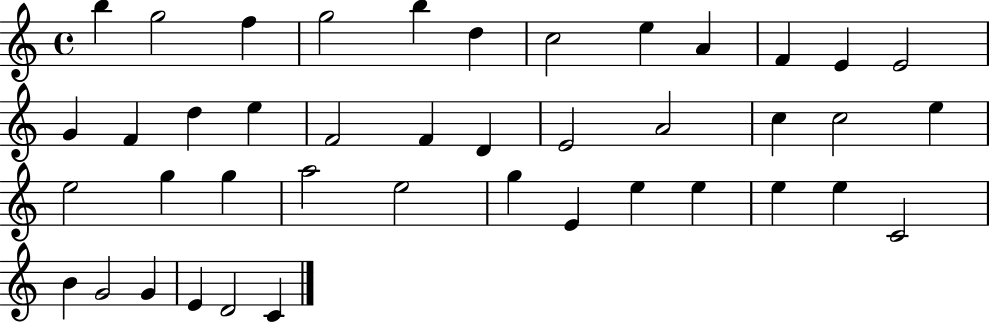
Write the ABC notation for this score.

X:1
T:
M:C
L:1/8
K:C
b2 g4 f2 | g4 b2 d2 | c4 e2 A2 | F2 E2 E4 |
G2 F2 d2 e2 | F4 F2 D2 | E4 A4 | c2 c4 e2 |
e4 g2 g2 | a4 e4 | g2 E2 e2 e2 | e2 e2 C4 |
B2 G4 G2 | E2 D4 C2 |]